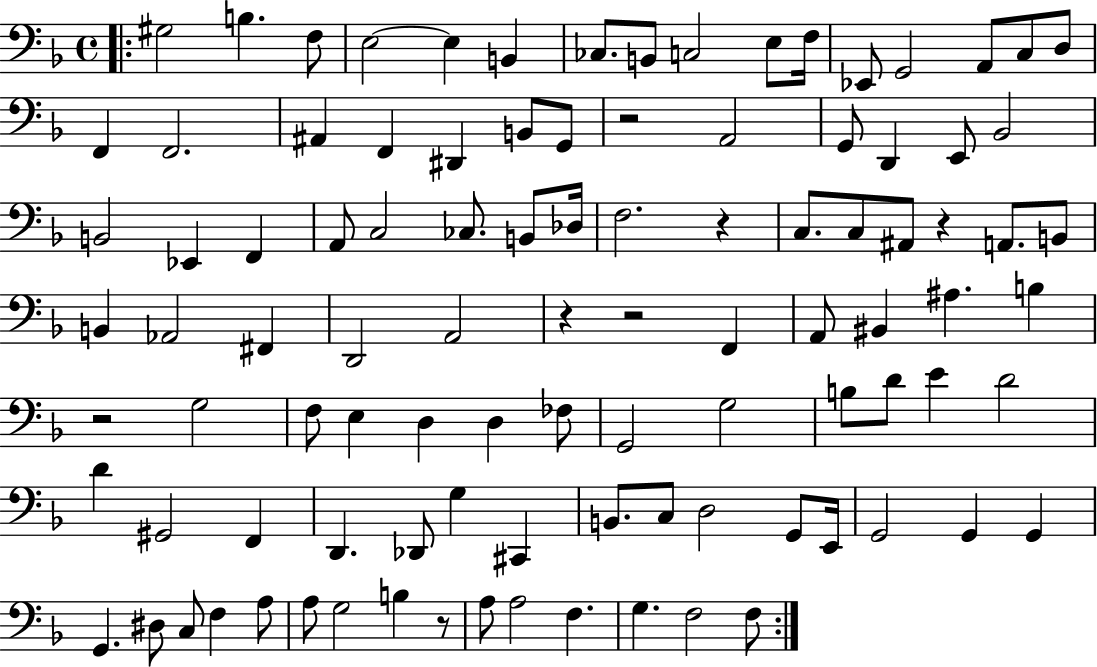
G#3/h B3/q. F3/e E3/h E3/q B2/q Cb3/e. B2/e C3/h E3/e F3/s Eb2/e G2/h A2/e C3/e D3/e F2/q F2/h. A#2/q F2/q D#2/q B2/e G2/e R/h A2/h G2/e D2/q E2/e Bb2/h B2/h Eb2/q F2/q A2/e C3/h Cb3/e. B2/e Db3/s F3/h. R/q C3/e. C3/e A#2/e R/q A2/e. B2/e B2/q Ab2/h F#2/q D2/h A2/h R/q R/h F2/q A2/e B#2/q A#3/q. B3/q R/h G3/h F3/e E3/q D3/q D3/q Fb3/e G2/h G3/h B3/e D4/e E4/q D4/h D4/q G#2/h F2/q D2/q. Db2/e G3/q C#2/q B2/e. C3/e D3/h G2/e E2/s G2/h G2/q G2/q G2/q. D#3/e C3/e F3/q A3/e A3/e G3/h B3/q R/e A3/e A3/h F3/q. G3/q. F3/h F3/e